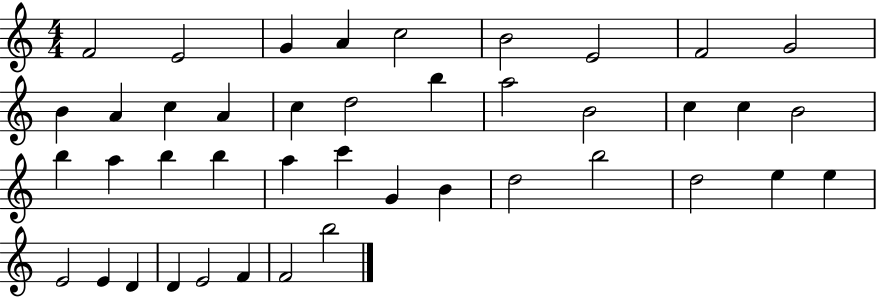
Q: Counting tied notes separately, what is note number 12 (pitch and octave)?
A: C5